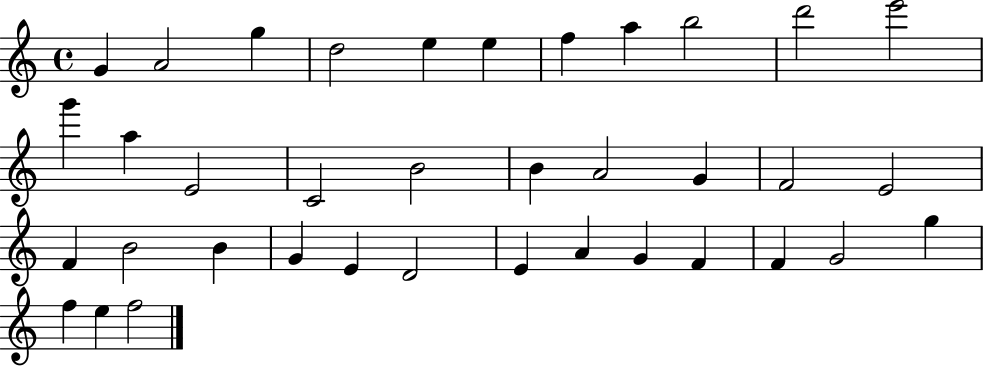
G4/q A4/h G5/q D5/h E5/q E5/q F5/q A5/q B5/h D6/h E6/h G6/q A5/q E4/h C4/h B4/h B4/q A4/h G4/q F4/h E4/h F4/q B4/h B4/q G4/q E4/q D4/h E4/q A4/q G4/q F4/q F4/q G4/h G5/q F5/q E5/q F5/h